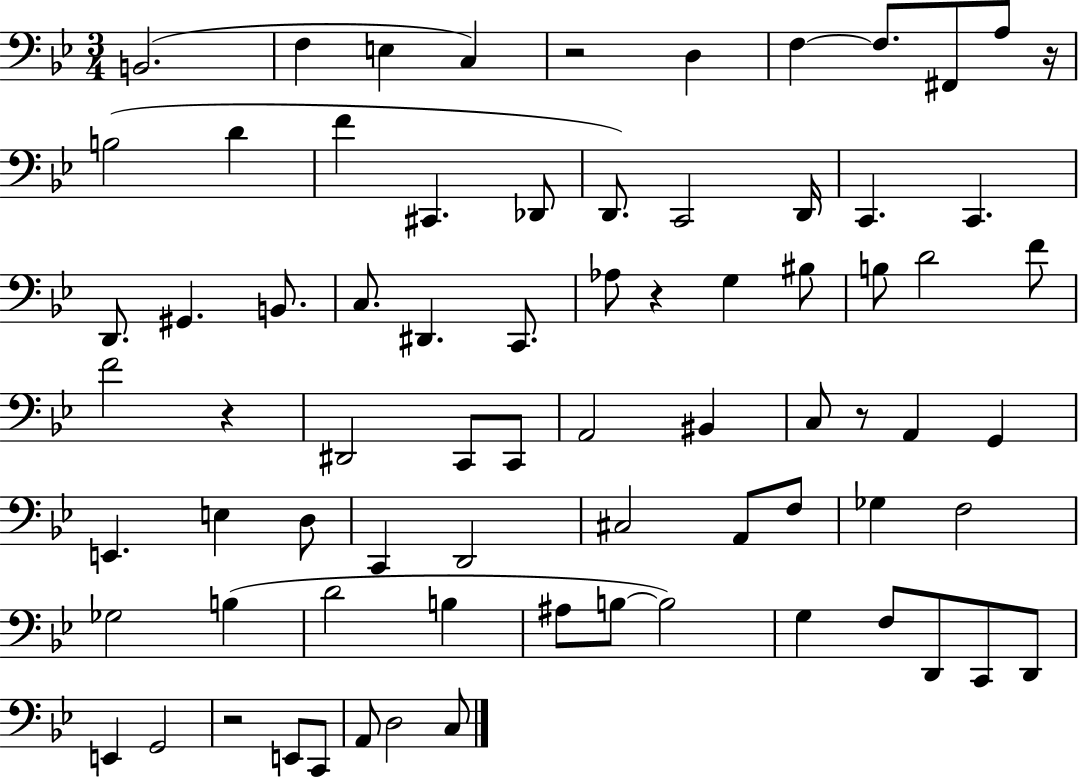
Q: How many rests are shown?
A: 6